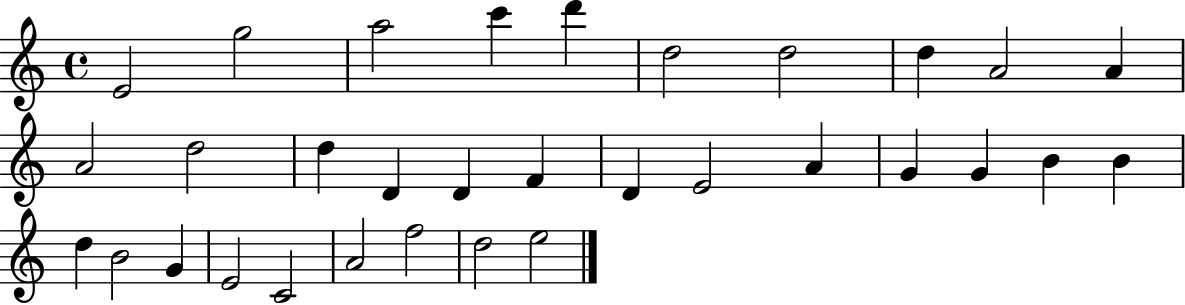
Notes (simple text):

E4/h G5/h A5/h C6/q D6/q D5/h D5/h D5/q A4/h A4/q A4/h D5/h D5/q D4/q D4/q F4/q D4/q E4/h A4/q G4/q G4/q B4/q B4/q D5/q B4/h G4/q E4/h C4/h A4/h F5/h D5/h E5/h